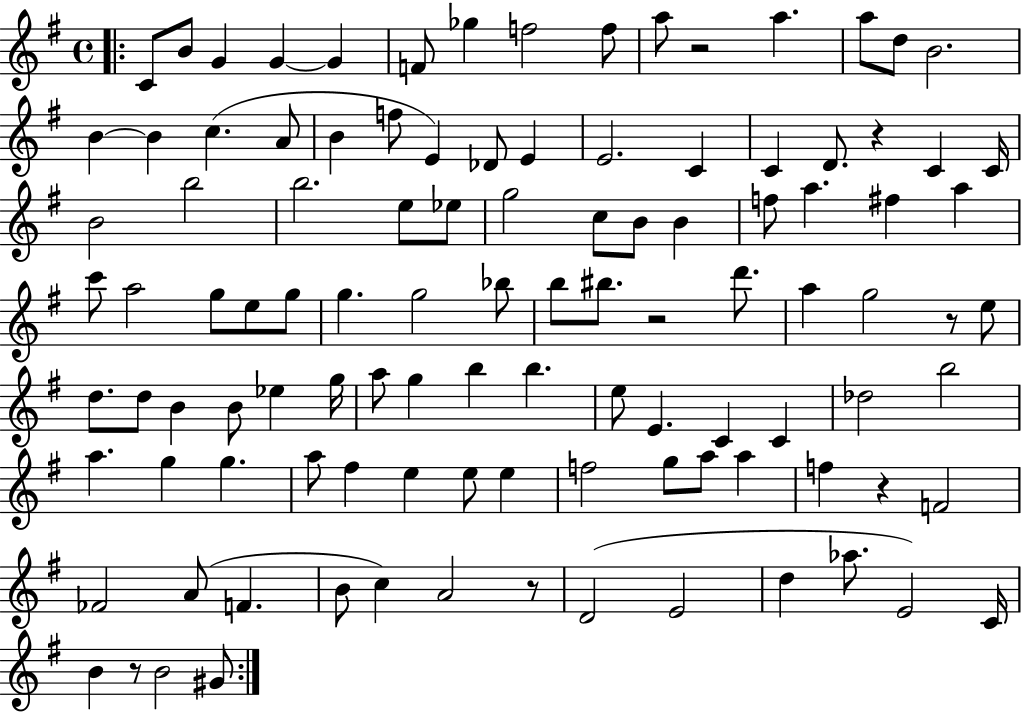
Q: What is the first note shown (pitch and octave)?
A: C4